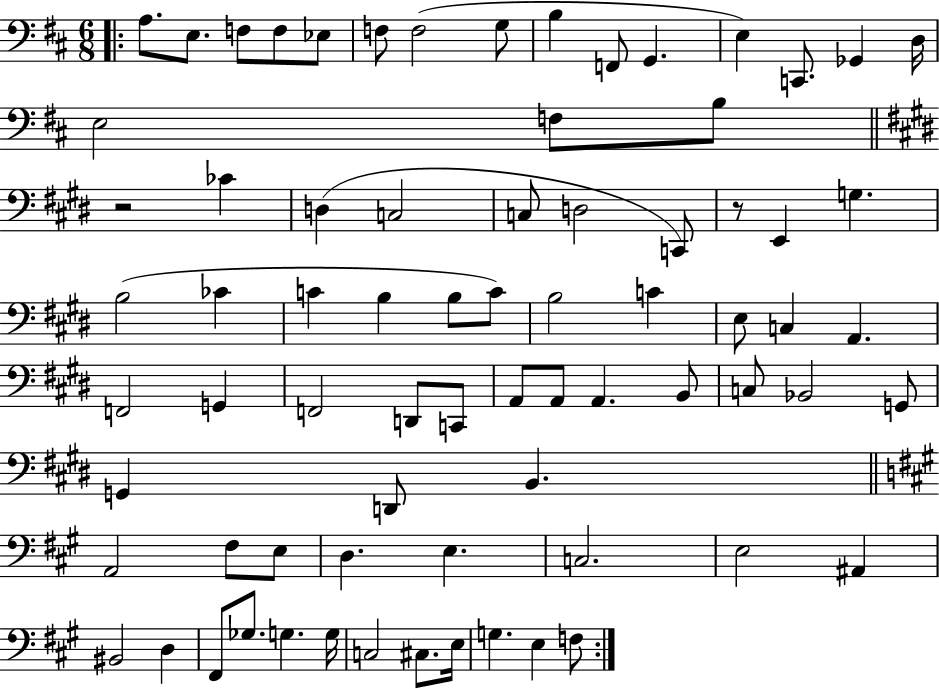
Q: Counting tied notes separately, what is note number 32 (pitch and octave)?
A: C4